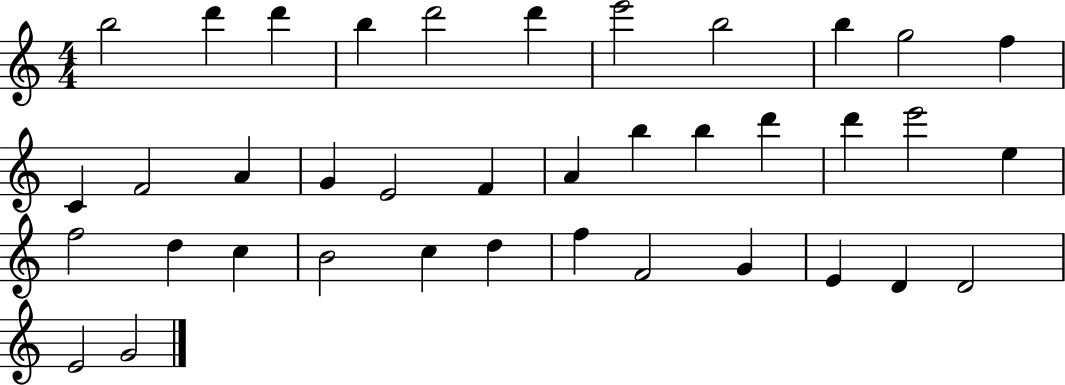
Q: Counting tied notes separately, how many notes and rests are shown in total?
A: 38